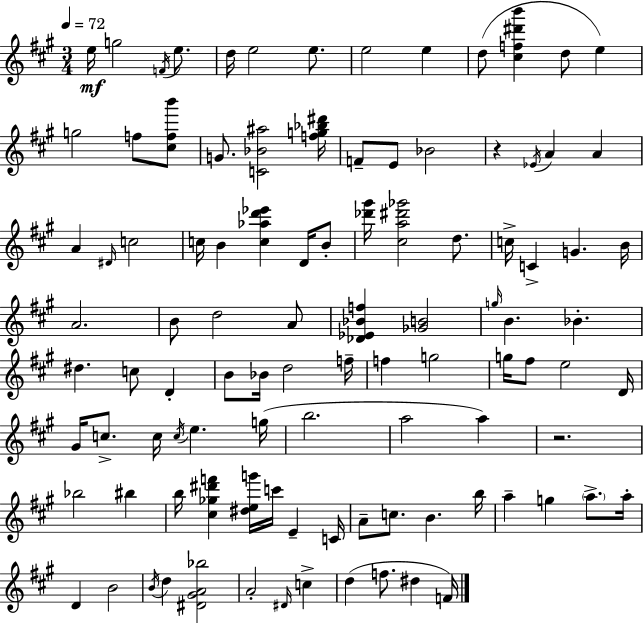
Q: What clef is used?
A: treble